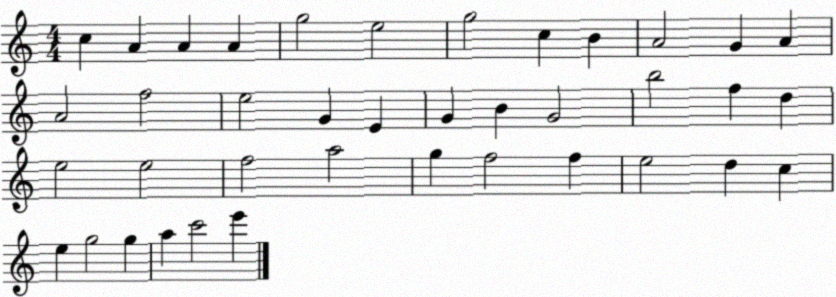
X:1
T:
M:4/4
L:1/8
K:C
c2 A2 A2 A2 | g4 e4 | g4 c2 B2 | A4 G2 A2 |
A4 f4 | e4 G2 E2 | G2 B2 G4 | b4 f2 d2 |
e4 e4 | f4 a4 | g2 f4 f2 | e4 d2 c2 |
e2 g4 g2 | a2 c'4 e'2 |]